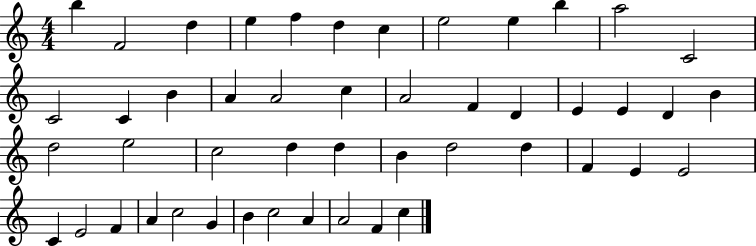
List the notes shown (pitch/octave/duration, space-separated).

B5/q F4/h D5/q E5/q F5/q D5/q C5/q E5/h E5/q B5/q A5/h C4/h C4/h C4/q B4/q A4/q A4/h C5/q A4/h F4/q D4/q E4/q E4/q D4/q B4/q D5/h E5/h C5/h D5/q D5/q B4/q D5/h D5/q F4/q E4/q E4/h C4/q E4/h F4/q A4/q C5/h G4/q B4/q C5/h A4/q A4/h F4/q C5/q